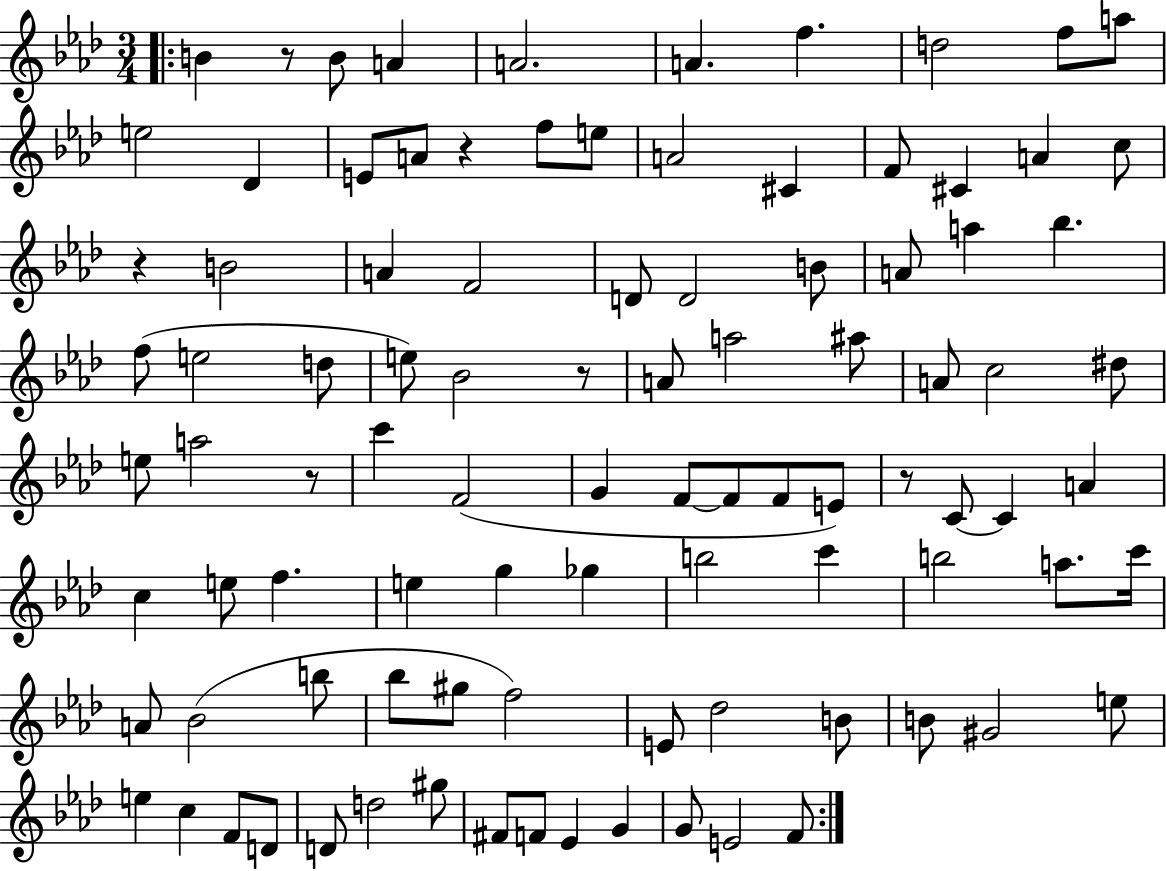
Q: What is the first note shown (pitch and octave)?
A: B4